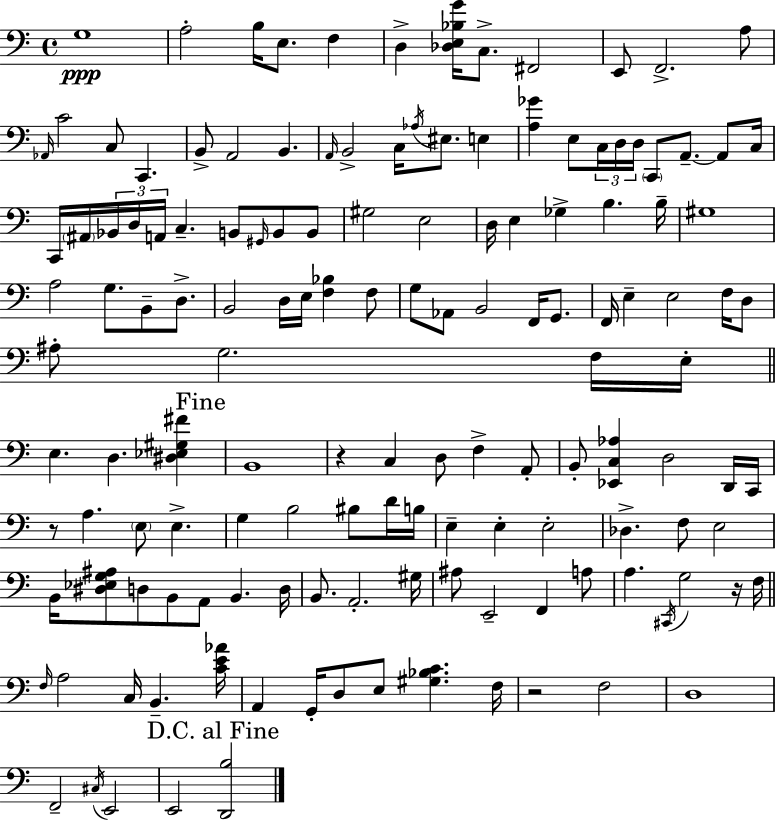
{
  \clef bass
  \time 4/4
  \defaultTimeSignature
  \key c \major
  g1\ppp | a2-. b16 e8. f4 | d4-> <des e bes g'>16 c8.-> fis,2 | e,8 f,2.-> a8 | \break \grace { aes,16 } c'2 c8 c,4. | b,8-> a,2 b,4. | \grace { a,16 } b,2-> c16 \acciaccatura { aes16 } eis8. e4 | <a ges'>4 e8 \tuplet 3/2 { c16 d16 d16 } \parenthesize c,8 a,8.--~ a,8 c16 | \break c,16 \parenthesize ais,16 \tuplet 3/2 { bes,16 d16 a,16 } c4.-- b,8 \grace { gis,16 } b,8 b,8 | gis2 e2 | d16 e4 ges4-> b4. b16-- | gis1 | \break a2 g8. b,8-- d8.-> | b,2 d16 e16 <f bes>4 f8 | g8 aes,8 b,2 f,16 g,8. | f,16 e4-- e2 f16 d8 | \break ais8-. g2. f16 e16-. | \bar "||" \break \key a \minor e4. d4. <dis ees gis fis'>4 | \once \override Score.RehearsalMark.break-visibility = #begin-of-line-invisible \once \override Score.RehearsalMark.self-alignment-X = #RIGHT \mark "Fine" b,1 | r4 c4 d8 f4-> a,8-. | b,8-. <ees, c aes>4 d2 d,16 c,16 | \break r8 a4. \parenthesize e8 e4.-> | g4 b2 bis8 d'16 b16 | e4-- e4-. e2-. | des4.-> f8 e2 | \break b,16 <dis ees g ais>8 d8 b,8 a,8 b,4. d16 | b,8. a,2.-. gis16 | ais8 e,2-- f,4 a8 | a4. \acciaccatura { cis,16 } g2 r16 f16 | \break \bar "||" \break \key c \major \grace { f16 } a2 c16 b,4.-- <c' e' aes'>16 | a,4 g,16-. d8 e8 <gis bes c'>4. f16 | r2 f2 | d1 | \break f,2-- \acciaccatura { cis16 } e,2 | e,2 <d, b>2 | \once \override Score.RehearsalMark.break-visibility = #begin-of-line-invisible \once \override Score.RehearsalMark.self-alignment-X = #RIGHT \mark "D.C. al Fine" \bar "|."
}